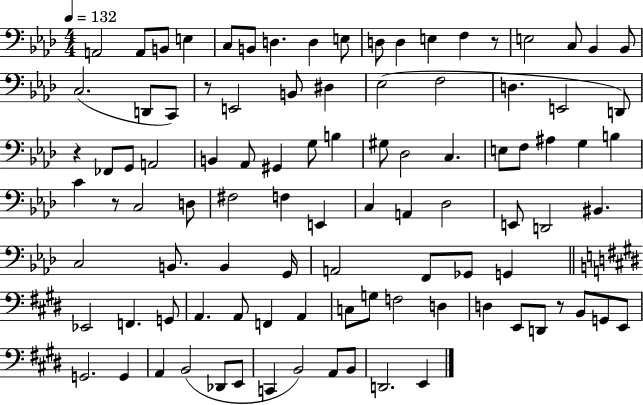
A2/h A2/e B2/e E3/q C3/e B2/e D3/q. D3/q E3/e D3/e D3/q E3/q F3/q R/e E3/h C3/e Bb2/q Bb2/e C3/h. D2/e C2/e R/e E2/h B2/e D#3/q Eb3/h F3/h D3/q. E2/h D2/e R/q Fb2/e G2/e A2/h B2/q Ab2/e G#2/q G3/e B3/q G#3/e Db3/h C3/q. E3/e F3/e A#3/q G3/q B3/q C4/q R/e C3/h D3/e F#3/h F3/q E2/q C3/q A2/q Db3/h E2/e D2/h B#2/q. C3/h B2/e. B2/q G2/s A2/h F2/e Gb2/e G2/q Eb2/h F2/q. G2/e A2/q. A2/e F2/q A2/q C3/e G3/e F3/h D3/q D3/q E2/e D2/e R/e B2/e G2/e E2/e G2/h. G2/q A2/q B2/h Db2/e E2/e C2/q B2/h A2/e B2/e D2/h. E2/q